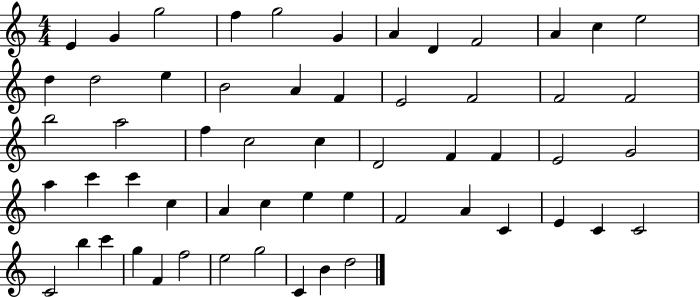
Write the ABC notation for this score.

X:1
T:
M:4/4
L:1/8
K:C
E2 G2 g4 | f2 g4 G2 | A2 D2 F4 | A2 c2 e4 |
d2 d4 e2 | B4 A2 F2 | E4 F4 | F4 F4 |
b4 a4 | f2 c4 c2 | D4 F2 F2 | E4 G4 |
a2 c'2 c'2 c2 | A2 c2 e2 e2 | F4 A2 C2 | E2 C2 C4 |
C4 b2 c'2 | g2 F2 f4 | e4 g4 | C2 B2 d4 |]